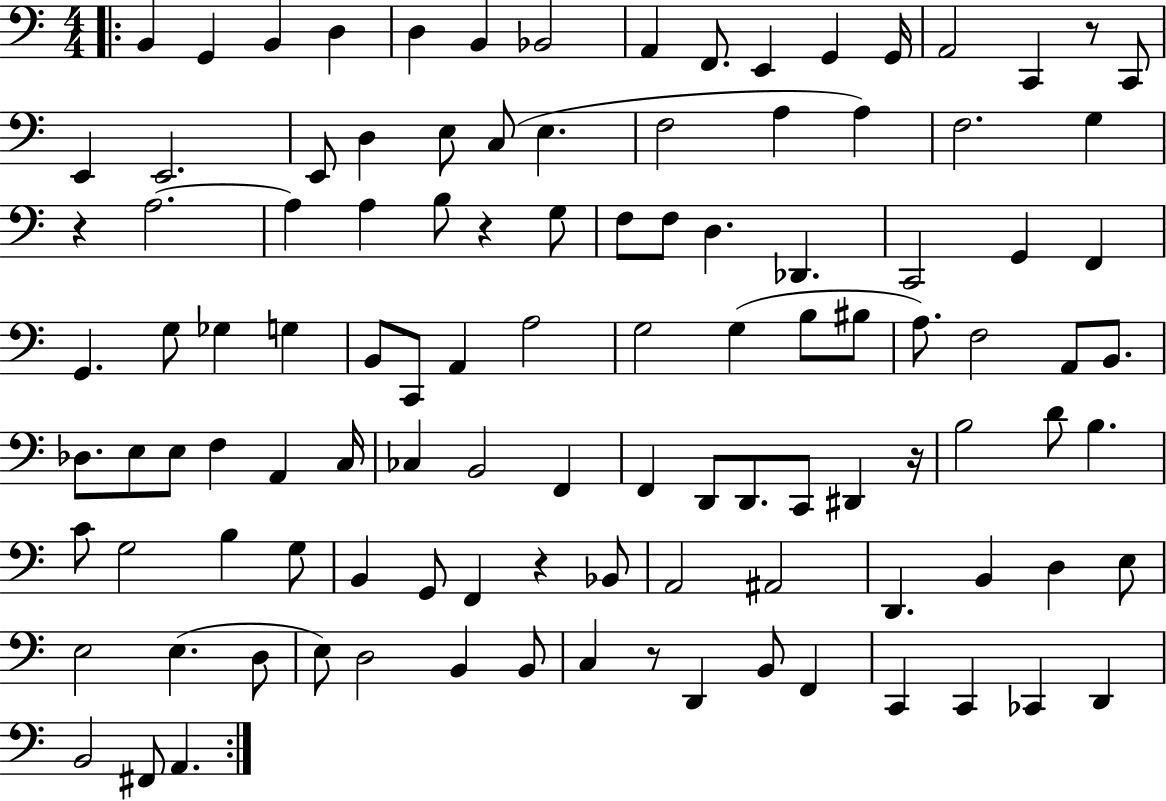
B2/q G2/q B2/q D3/q D3/q B2/q Bb2/h A2/q F2/e. E2/q G2/q G2/s A2/h C2/q R/e C2/e E2/q E2/h. E2/e D3/q E3/e C3/e E3/q. F3/h A3/q A3/q F3/h. G3/q R/q A3/h. A3/q A3/q B3/e R/q G3/e F3/e F3/e D3/q. Db2/q. C2/h G2/q F2/q G2/q. G3/e Gb3/q G3/q B2/e C2/e A2/q A3/h G3/h G3/q B3/e B#3/e A3/e. F3/h A2/e B2/e. Db3/e. E3/e E3/e F3/q A2/q C3/s Cb3/q B2/h F2/q F2/q D2/e D2/e. C2/e D#2/q R/s B3/h D4/e B3/q. C4/e G3/h B3/q G3/e B2/q G2/e F2/q R/q Bb2/e A2/h A#2/h D2/q. B2/q D3/q E3/e E3/h E3/q. D3/e E3/e D3/h B2/q B2/e C3/q R/e D2/q B2/e F2/q C2/q C2/q Cb2/q D2/q B2/h F#2/e A2/q.